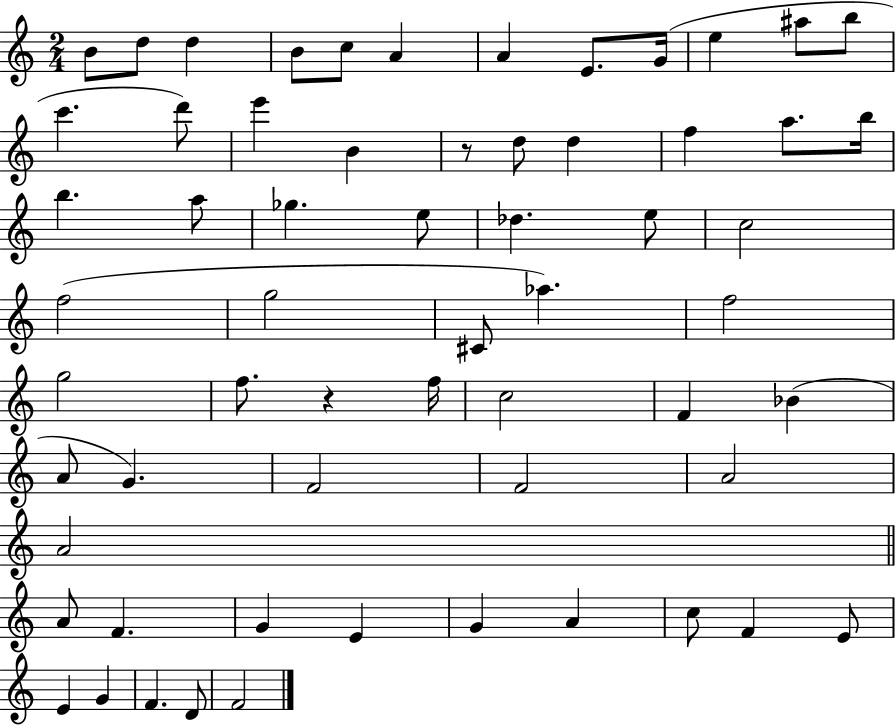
X:1
T:
M:2/4
L:1/8
K:C
B d d2 | B c A2 | A2 E3/2 (G/2 | e2 ^a b |
c'3 d') | e'2 B2 | z d d2 | f2 a3/2 b/2 |
b3 a | _g3 e | _d3 e | c4 |
(f4 | g4 | ^C _a3) | f4 |
g4 | f3/2 z2 f/2 | c4 | F2 (_B2 |
A G3) | F4 | F4 | A4 |
A4 ||
K:C
A F3 | G2 E2 | G2 A2 | c F2 E |
E2 G2 | F3 D | F4 |]